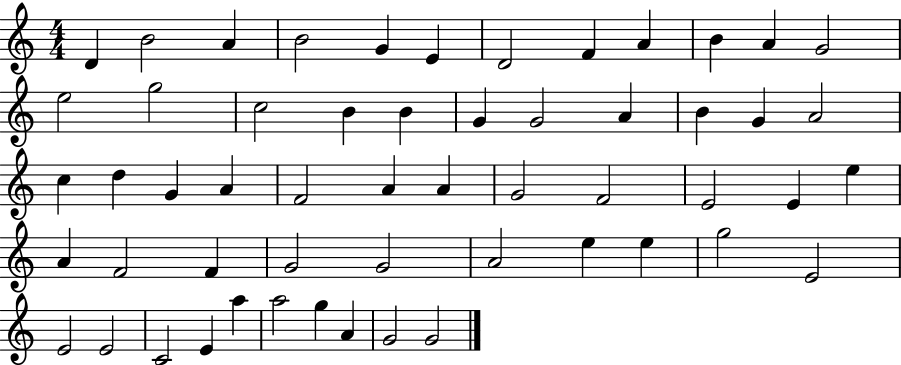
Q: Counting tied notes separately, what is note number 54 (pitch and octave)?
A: G4